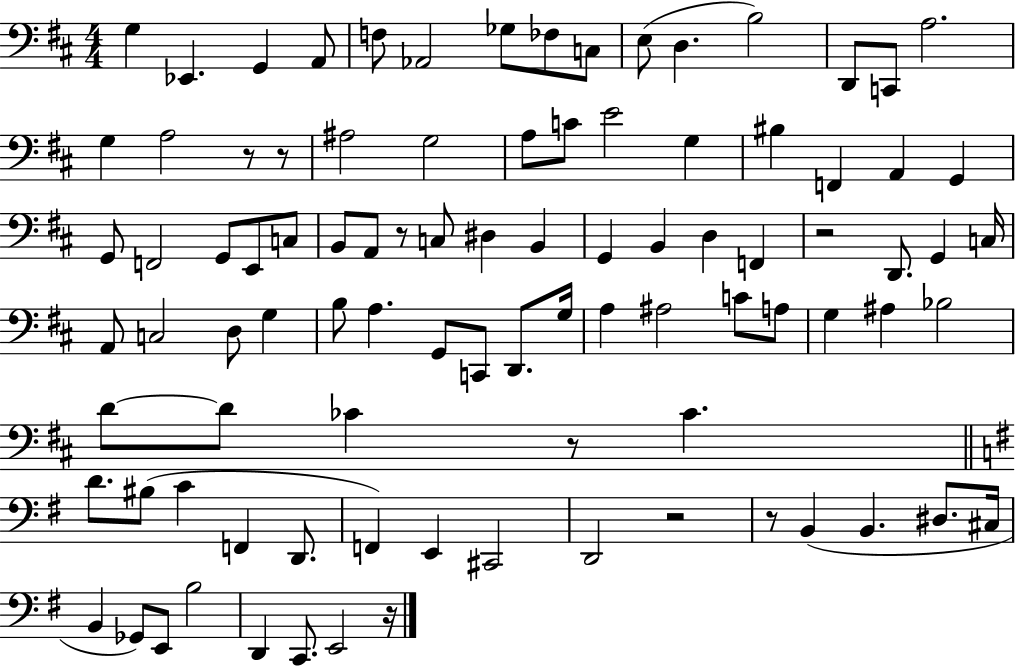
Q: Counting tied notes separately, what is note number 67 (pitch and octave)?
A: B#3